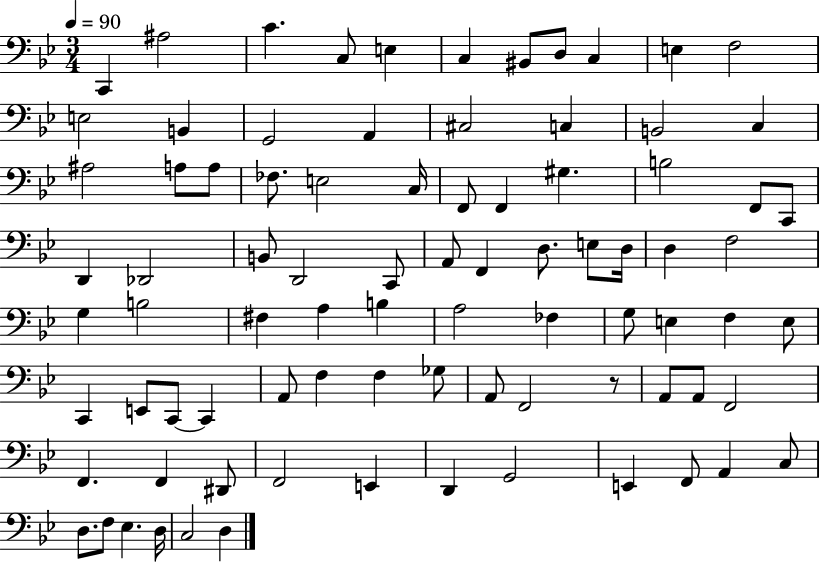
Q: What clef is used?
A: bass